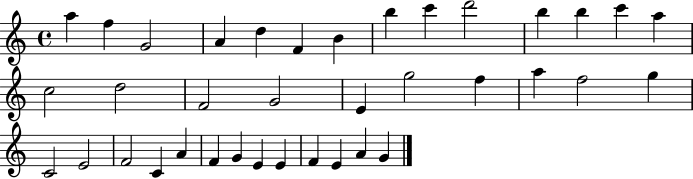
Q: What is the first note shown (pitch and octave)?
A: A5